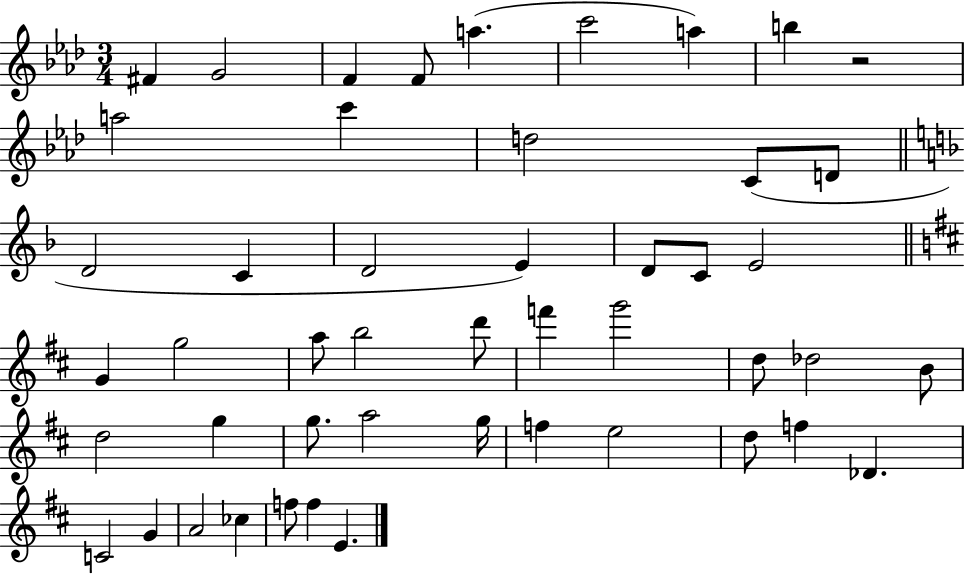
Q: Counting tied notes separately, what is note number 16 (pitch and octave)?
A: D4